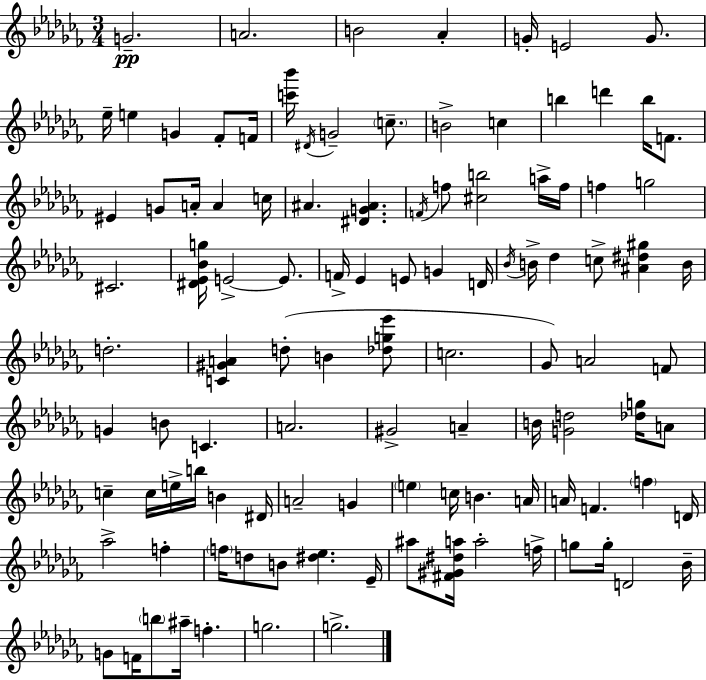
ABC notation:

X:1
T:
M:3/4
L:1/8
K:Abm
!pp!!tenuto!=G6 | =A6 | =B4 .A2 | .=G/2 =E4 =G3/2 |
!tenuto!e/2 =e2 =G2 .F =F/2 | [=c'b']/2 {/^D/2} !tenuto!=G4 !tenuto!=c3/2 | !accent!=B4 =c2 | =b2 =d'2 =b/2 =F3/2 |
^E2 =G .=A/2 =A2 =c/2 | ^A3 [^D=G^A]3 | {/=F/2} =f [^c=b]4 !accent!=a/2 =f/2 | =f2 =g4 |
^C6 | [^DEB=g]/2 !accent!=E4- =E3/2 | !accent!=F/2 E2 =E =G2 =D/2 | {/B/2} !accent!=B/2 d2 !accent!=c [^A^d^g]2 =B/2 |
.=d6 | [=C^G=A]2 (.=d =B2 [_d=ge'] | =c6 | G) =A4 =F |
=G2 =B =C3 | =A6 | !accent!^G4 !tenuto!=A2 | =B/2 [=G=d]4 [_d=g]/2 =A |
!tenuto!=c2 =c/2 !accent!=e/2 =b/2 =B2 ^D/2 | !tenuto!=A4 =G2 | =e2 =c/2 =B3 =A/2 | =A/2 =F3 =f2 =D/2 |
!accent!a4 .=f2 | =f/2 =d =B [^de]3 !tenuto!E/2 | ^a [^F^G^d=a]/2 .=a4 !accent!=f/2 | =g .=g/2 =D4 !tenuto!B/2 |
=G =F/2 =b !tenuto!^a/2 .=f3 | =g6 | !accent!=g6 |]